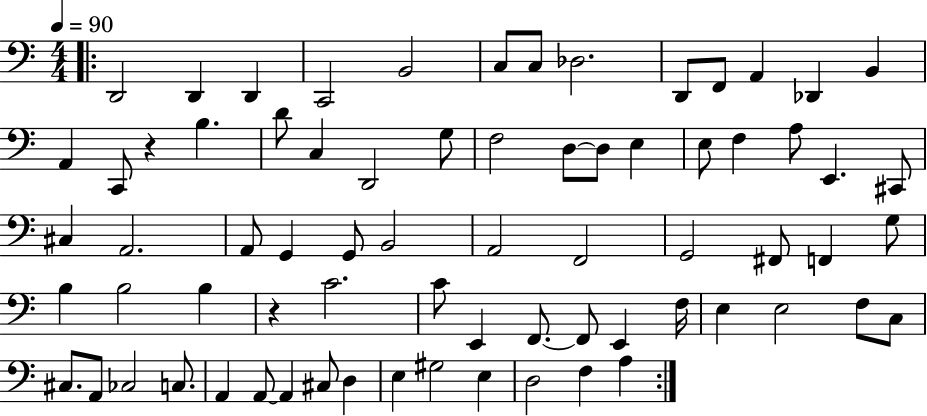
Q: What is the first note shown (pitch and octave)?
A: D2